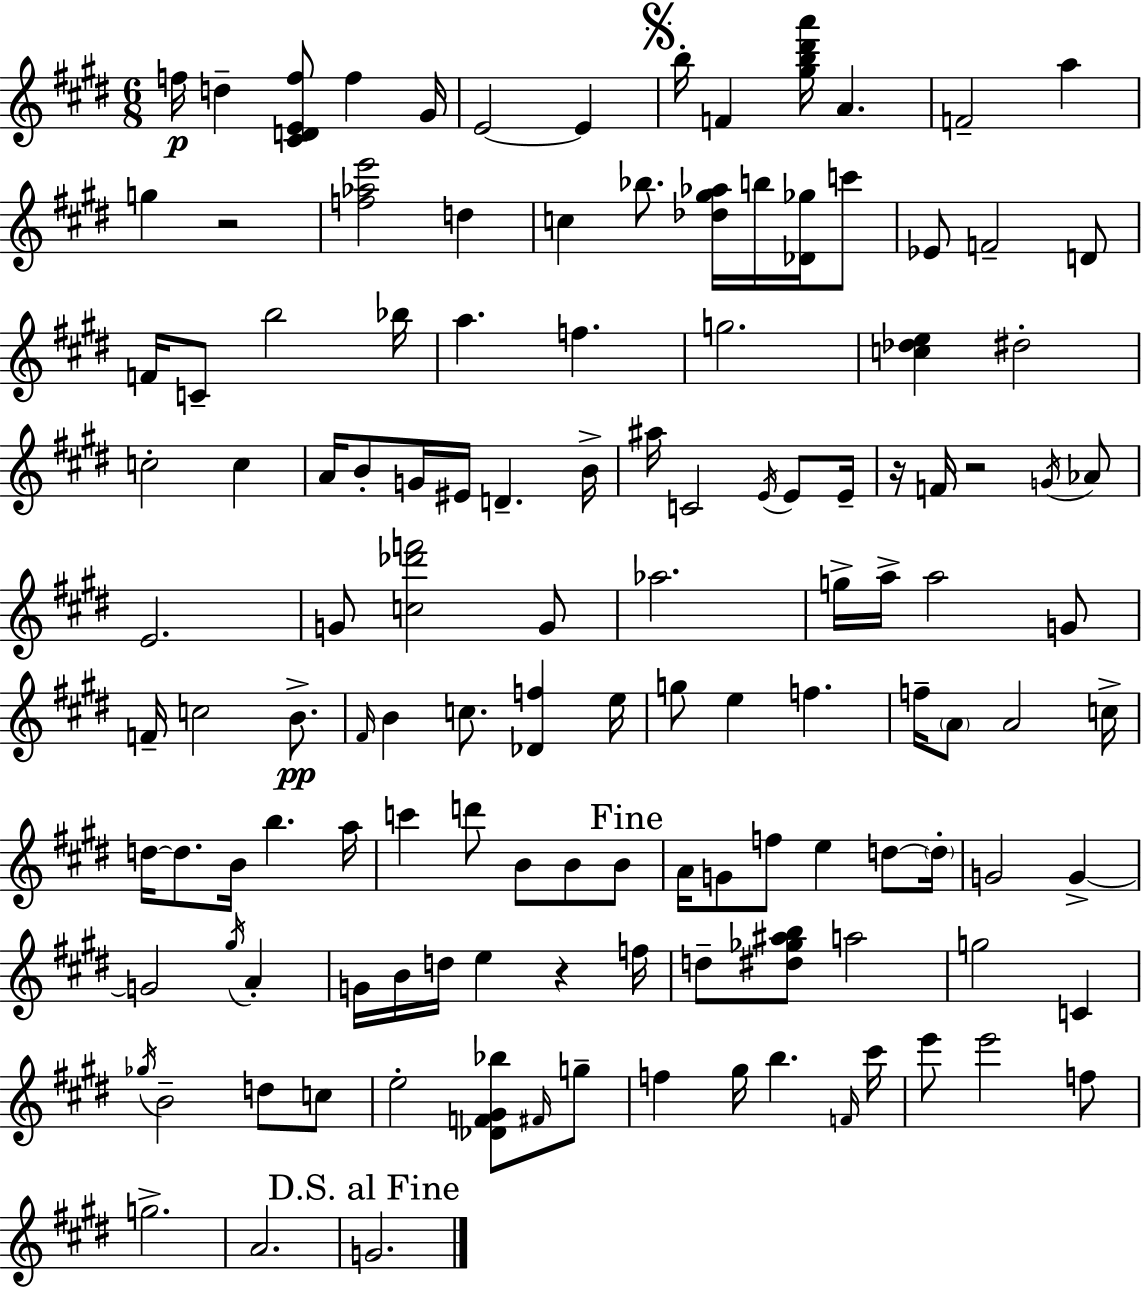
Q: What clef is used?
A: treble